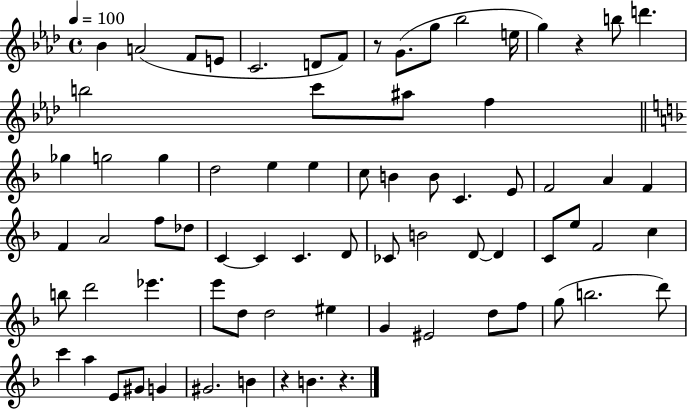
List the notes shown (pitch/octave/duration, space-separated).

Bb4/q A4/h F4/e E4/e C4/h. D4/e F4/e R/e G4/e. G5/e Bb5/h E5/s G5/q R/q B5/e D6/q. B5/h C6/e A#5/e F5/q Gb5/q G5/h G5/q D5/h E5/q E5/q C5/e B4/q B4/e C4/q. E4/e F4/h A4/q F4/q F4/q A4/h F5/e Db5/e C4/q C4/q C4/q. D4/e Cb4/e B4/h D4/e D4/q C4/e E5/e F4/h C5/q B5/e D6/h Eb6/q. E6/e D5/e D5/h E#5/q G4/q E#4/h D5/e F5/e G5/e B5/h. D6/e C6/q A5/q E4/e G#4/e G4/q G#4/h. B4/q R/q B4/q. R/q.